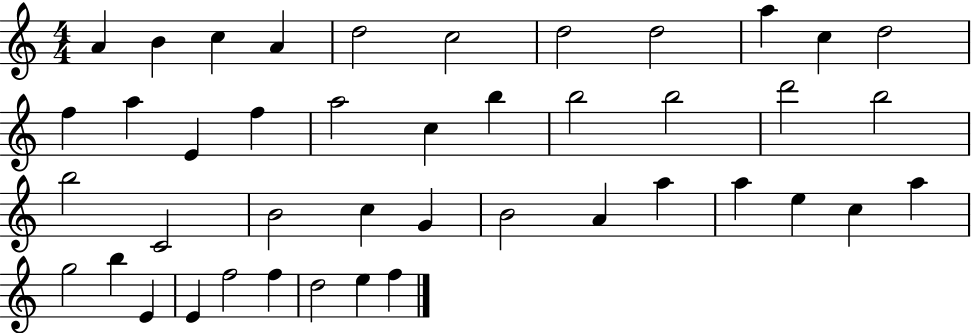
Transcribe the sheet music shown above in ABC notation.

X:1
T:
M:4/4
L:1/8
K:C
A2 B2 c2 A2 | d4 c4 | d4 d4 | a2 c2 d4 |
f2 a2 E2 f2 | a4 c2 b2 | b4 b4 | d'4 b4 |
b4 C4 | B4 c2 G2 | B4 A2 a2 | a2 e2 c2 a2 |
g4 b2 E2 | E2 f4 f2 | d4 e2 f2 |]